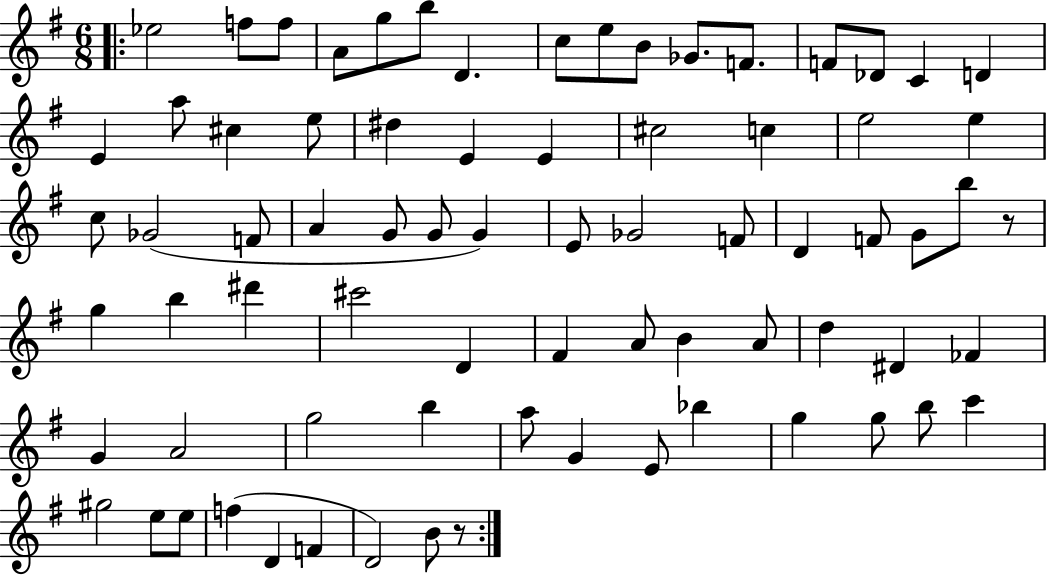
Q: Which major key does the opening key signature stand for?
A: G major